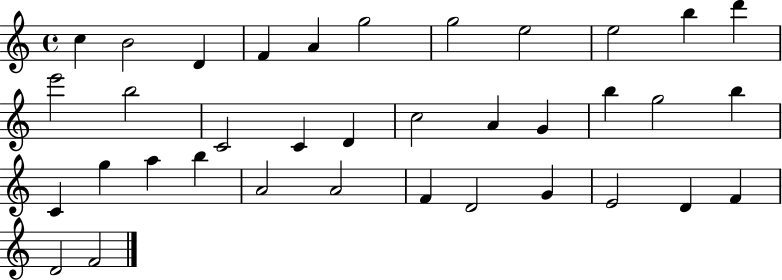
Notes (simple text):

C5/q B4/h D4/q F4/q A4/q G5/h G5/h E5/h E5/h B5/q D6/q E6/h B5/h C4/h C4/q D4/q C5/h A4/q G4/q B5/q G5/h B5/q C4/q G5/q A5/q B5/q A4/h A4/h F4/q D4/h G4/q E4/h D4/q F4/q D4/h F4/h